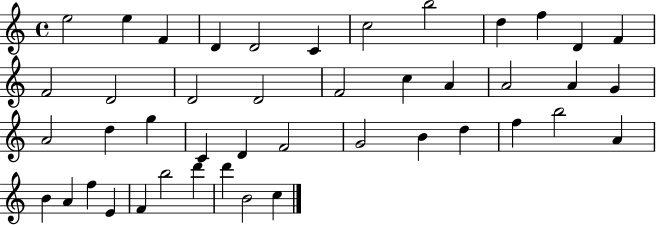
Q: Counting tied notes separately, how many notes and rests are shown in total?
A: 44